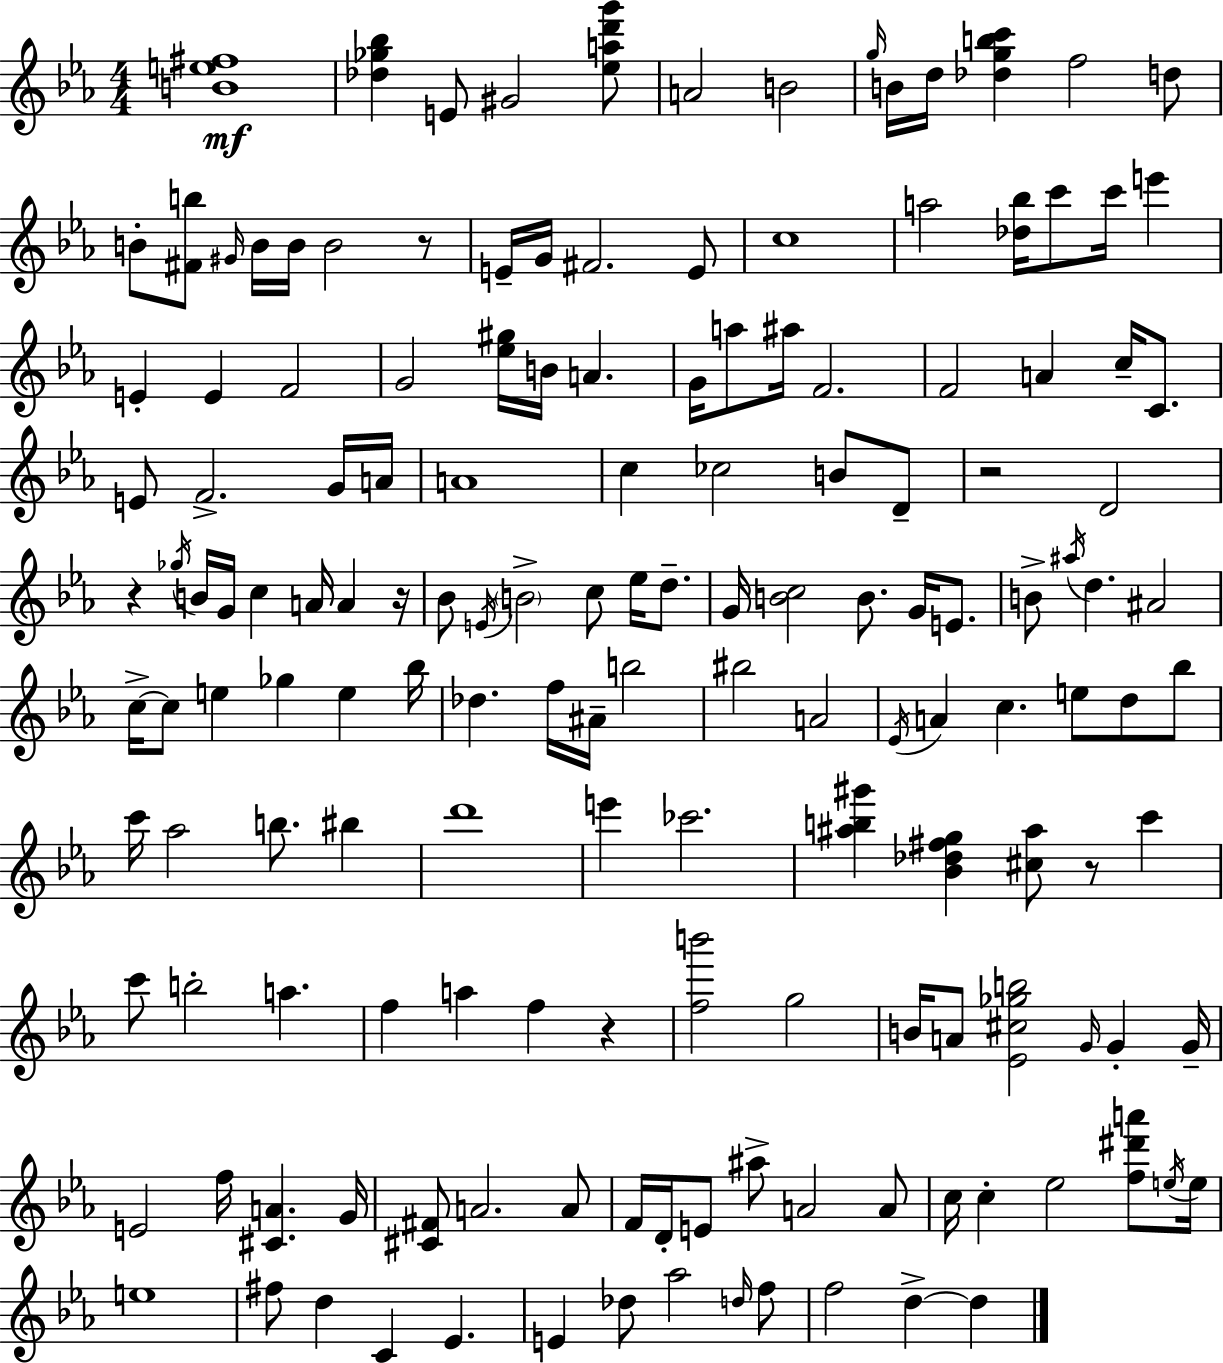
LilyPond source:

{
  \clef treble
  \numericTimeSignature
  \time 4/4
  \key ees \major
  <b' e'' fis''>1\mf | <des'' ges'' bes''>4 e'8 gis'2 <ees'' a'' d''' g'''>8 | a'2 b'2 | \grace { g''16 } b'16 d''16 <des'' g'' b'' c'''>4 f''2 d''8 | \break b'8-. <fis' b''>8 \grace { gis'16 } b'16 b'16 b'2 r8 | e'16-- g'16 fis'2. e'8 | c''1 | a''2 <des'' bes''>16 c'''8 c'''16 e'''4 | \break e'4-. e'4 f'2 | g'2 <ees'' gis''>16 b'16 a'4. | g'16 a''8 ais''16 f'2. | f'2 a'4 c''16-- c'8. | \break e'8 f'2.-> g'16 a'16 | a'1 | c''4 ces''2 b'8 d'8-- | r2 d'2 | \break r4 \acciaccatura { ges''16 } b'16 g'16 c''4 a'16 a'4 r16 | bes'8 \acciaccatura { e'16 } \parenthesize b'2-> c''8 ees''16 d''8.-- | g'16 <b' c''>2 b'8. g'16 e'8. | b'8-> \acciaccatura { ais''16 } d''4. ais'2 | \break c''16->~ c''8 e''4 ges''4 e''4 bes''16 | des''4. f''16 ais'16-- b''2 | bis''2 a'2 | \acciaccatura { ees'16 } a'4 c''4. e''8 d''8 bes''8 | \break c'''16 aes''2 b''8. bis''4 | d'''1 | e'''4 ces'''2. | <ais'' b'' gis'''>4 <bes' des'' fis'' g''>4 <cis'' ais''>8 r8 c'''4 | \break c'''8 b''2-. a''4. | f''4 a''4 f''4 r4 | <f'' b'''>2 g''2 | b'16 a'8 <ees' cis'' ges'' b''>2 \grace { g'16 } g'4-. g'16-- | \break e'2 f''16 <cis' a'>4. g'16 | <cis' fis'>8 a'2. a'8 | f'16 d'16-. e'8 ais''8-> a'2 a'8 | c''16 c''4-. ees''2 <f'' dis''' a'''>8 \acciaccatura { e''16 } e''16 | \break e''1 | fis''8 d''4 c'4 ees'4. | e'4 des''8 aes''2 \grace { d''16 } f''8 | f''2 d''4->~ d''4 | \break \bar "|."
}